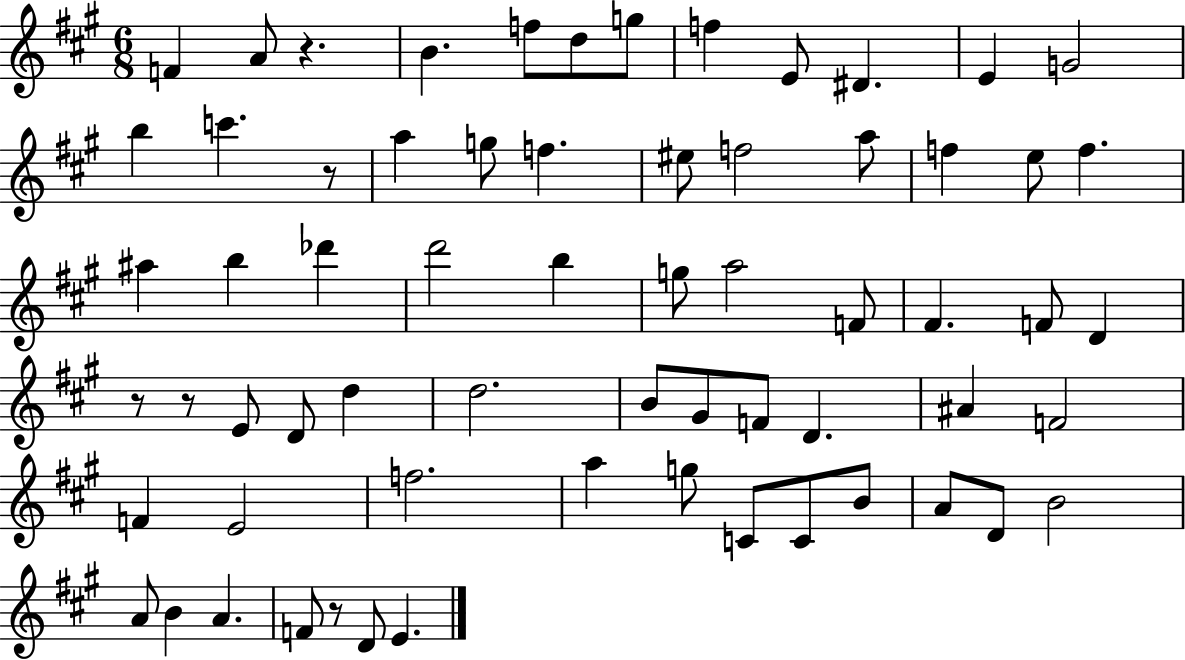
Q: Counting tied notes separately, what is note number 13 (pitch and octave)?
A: C6